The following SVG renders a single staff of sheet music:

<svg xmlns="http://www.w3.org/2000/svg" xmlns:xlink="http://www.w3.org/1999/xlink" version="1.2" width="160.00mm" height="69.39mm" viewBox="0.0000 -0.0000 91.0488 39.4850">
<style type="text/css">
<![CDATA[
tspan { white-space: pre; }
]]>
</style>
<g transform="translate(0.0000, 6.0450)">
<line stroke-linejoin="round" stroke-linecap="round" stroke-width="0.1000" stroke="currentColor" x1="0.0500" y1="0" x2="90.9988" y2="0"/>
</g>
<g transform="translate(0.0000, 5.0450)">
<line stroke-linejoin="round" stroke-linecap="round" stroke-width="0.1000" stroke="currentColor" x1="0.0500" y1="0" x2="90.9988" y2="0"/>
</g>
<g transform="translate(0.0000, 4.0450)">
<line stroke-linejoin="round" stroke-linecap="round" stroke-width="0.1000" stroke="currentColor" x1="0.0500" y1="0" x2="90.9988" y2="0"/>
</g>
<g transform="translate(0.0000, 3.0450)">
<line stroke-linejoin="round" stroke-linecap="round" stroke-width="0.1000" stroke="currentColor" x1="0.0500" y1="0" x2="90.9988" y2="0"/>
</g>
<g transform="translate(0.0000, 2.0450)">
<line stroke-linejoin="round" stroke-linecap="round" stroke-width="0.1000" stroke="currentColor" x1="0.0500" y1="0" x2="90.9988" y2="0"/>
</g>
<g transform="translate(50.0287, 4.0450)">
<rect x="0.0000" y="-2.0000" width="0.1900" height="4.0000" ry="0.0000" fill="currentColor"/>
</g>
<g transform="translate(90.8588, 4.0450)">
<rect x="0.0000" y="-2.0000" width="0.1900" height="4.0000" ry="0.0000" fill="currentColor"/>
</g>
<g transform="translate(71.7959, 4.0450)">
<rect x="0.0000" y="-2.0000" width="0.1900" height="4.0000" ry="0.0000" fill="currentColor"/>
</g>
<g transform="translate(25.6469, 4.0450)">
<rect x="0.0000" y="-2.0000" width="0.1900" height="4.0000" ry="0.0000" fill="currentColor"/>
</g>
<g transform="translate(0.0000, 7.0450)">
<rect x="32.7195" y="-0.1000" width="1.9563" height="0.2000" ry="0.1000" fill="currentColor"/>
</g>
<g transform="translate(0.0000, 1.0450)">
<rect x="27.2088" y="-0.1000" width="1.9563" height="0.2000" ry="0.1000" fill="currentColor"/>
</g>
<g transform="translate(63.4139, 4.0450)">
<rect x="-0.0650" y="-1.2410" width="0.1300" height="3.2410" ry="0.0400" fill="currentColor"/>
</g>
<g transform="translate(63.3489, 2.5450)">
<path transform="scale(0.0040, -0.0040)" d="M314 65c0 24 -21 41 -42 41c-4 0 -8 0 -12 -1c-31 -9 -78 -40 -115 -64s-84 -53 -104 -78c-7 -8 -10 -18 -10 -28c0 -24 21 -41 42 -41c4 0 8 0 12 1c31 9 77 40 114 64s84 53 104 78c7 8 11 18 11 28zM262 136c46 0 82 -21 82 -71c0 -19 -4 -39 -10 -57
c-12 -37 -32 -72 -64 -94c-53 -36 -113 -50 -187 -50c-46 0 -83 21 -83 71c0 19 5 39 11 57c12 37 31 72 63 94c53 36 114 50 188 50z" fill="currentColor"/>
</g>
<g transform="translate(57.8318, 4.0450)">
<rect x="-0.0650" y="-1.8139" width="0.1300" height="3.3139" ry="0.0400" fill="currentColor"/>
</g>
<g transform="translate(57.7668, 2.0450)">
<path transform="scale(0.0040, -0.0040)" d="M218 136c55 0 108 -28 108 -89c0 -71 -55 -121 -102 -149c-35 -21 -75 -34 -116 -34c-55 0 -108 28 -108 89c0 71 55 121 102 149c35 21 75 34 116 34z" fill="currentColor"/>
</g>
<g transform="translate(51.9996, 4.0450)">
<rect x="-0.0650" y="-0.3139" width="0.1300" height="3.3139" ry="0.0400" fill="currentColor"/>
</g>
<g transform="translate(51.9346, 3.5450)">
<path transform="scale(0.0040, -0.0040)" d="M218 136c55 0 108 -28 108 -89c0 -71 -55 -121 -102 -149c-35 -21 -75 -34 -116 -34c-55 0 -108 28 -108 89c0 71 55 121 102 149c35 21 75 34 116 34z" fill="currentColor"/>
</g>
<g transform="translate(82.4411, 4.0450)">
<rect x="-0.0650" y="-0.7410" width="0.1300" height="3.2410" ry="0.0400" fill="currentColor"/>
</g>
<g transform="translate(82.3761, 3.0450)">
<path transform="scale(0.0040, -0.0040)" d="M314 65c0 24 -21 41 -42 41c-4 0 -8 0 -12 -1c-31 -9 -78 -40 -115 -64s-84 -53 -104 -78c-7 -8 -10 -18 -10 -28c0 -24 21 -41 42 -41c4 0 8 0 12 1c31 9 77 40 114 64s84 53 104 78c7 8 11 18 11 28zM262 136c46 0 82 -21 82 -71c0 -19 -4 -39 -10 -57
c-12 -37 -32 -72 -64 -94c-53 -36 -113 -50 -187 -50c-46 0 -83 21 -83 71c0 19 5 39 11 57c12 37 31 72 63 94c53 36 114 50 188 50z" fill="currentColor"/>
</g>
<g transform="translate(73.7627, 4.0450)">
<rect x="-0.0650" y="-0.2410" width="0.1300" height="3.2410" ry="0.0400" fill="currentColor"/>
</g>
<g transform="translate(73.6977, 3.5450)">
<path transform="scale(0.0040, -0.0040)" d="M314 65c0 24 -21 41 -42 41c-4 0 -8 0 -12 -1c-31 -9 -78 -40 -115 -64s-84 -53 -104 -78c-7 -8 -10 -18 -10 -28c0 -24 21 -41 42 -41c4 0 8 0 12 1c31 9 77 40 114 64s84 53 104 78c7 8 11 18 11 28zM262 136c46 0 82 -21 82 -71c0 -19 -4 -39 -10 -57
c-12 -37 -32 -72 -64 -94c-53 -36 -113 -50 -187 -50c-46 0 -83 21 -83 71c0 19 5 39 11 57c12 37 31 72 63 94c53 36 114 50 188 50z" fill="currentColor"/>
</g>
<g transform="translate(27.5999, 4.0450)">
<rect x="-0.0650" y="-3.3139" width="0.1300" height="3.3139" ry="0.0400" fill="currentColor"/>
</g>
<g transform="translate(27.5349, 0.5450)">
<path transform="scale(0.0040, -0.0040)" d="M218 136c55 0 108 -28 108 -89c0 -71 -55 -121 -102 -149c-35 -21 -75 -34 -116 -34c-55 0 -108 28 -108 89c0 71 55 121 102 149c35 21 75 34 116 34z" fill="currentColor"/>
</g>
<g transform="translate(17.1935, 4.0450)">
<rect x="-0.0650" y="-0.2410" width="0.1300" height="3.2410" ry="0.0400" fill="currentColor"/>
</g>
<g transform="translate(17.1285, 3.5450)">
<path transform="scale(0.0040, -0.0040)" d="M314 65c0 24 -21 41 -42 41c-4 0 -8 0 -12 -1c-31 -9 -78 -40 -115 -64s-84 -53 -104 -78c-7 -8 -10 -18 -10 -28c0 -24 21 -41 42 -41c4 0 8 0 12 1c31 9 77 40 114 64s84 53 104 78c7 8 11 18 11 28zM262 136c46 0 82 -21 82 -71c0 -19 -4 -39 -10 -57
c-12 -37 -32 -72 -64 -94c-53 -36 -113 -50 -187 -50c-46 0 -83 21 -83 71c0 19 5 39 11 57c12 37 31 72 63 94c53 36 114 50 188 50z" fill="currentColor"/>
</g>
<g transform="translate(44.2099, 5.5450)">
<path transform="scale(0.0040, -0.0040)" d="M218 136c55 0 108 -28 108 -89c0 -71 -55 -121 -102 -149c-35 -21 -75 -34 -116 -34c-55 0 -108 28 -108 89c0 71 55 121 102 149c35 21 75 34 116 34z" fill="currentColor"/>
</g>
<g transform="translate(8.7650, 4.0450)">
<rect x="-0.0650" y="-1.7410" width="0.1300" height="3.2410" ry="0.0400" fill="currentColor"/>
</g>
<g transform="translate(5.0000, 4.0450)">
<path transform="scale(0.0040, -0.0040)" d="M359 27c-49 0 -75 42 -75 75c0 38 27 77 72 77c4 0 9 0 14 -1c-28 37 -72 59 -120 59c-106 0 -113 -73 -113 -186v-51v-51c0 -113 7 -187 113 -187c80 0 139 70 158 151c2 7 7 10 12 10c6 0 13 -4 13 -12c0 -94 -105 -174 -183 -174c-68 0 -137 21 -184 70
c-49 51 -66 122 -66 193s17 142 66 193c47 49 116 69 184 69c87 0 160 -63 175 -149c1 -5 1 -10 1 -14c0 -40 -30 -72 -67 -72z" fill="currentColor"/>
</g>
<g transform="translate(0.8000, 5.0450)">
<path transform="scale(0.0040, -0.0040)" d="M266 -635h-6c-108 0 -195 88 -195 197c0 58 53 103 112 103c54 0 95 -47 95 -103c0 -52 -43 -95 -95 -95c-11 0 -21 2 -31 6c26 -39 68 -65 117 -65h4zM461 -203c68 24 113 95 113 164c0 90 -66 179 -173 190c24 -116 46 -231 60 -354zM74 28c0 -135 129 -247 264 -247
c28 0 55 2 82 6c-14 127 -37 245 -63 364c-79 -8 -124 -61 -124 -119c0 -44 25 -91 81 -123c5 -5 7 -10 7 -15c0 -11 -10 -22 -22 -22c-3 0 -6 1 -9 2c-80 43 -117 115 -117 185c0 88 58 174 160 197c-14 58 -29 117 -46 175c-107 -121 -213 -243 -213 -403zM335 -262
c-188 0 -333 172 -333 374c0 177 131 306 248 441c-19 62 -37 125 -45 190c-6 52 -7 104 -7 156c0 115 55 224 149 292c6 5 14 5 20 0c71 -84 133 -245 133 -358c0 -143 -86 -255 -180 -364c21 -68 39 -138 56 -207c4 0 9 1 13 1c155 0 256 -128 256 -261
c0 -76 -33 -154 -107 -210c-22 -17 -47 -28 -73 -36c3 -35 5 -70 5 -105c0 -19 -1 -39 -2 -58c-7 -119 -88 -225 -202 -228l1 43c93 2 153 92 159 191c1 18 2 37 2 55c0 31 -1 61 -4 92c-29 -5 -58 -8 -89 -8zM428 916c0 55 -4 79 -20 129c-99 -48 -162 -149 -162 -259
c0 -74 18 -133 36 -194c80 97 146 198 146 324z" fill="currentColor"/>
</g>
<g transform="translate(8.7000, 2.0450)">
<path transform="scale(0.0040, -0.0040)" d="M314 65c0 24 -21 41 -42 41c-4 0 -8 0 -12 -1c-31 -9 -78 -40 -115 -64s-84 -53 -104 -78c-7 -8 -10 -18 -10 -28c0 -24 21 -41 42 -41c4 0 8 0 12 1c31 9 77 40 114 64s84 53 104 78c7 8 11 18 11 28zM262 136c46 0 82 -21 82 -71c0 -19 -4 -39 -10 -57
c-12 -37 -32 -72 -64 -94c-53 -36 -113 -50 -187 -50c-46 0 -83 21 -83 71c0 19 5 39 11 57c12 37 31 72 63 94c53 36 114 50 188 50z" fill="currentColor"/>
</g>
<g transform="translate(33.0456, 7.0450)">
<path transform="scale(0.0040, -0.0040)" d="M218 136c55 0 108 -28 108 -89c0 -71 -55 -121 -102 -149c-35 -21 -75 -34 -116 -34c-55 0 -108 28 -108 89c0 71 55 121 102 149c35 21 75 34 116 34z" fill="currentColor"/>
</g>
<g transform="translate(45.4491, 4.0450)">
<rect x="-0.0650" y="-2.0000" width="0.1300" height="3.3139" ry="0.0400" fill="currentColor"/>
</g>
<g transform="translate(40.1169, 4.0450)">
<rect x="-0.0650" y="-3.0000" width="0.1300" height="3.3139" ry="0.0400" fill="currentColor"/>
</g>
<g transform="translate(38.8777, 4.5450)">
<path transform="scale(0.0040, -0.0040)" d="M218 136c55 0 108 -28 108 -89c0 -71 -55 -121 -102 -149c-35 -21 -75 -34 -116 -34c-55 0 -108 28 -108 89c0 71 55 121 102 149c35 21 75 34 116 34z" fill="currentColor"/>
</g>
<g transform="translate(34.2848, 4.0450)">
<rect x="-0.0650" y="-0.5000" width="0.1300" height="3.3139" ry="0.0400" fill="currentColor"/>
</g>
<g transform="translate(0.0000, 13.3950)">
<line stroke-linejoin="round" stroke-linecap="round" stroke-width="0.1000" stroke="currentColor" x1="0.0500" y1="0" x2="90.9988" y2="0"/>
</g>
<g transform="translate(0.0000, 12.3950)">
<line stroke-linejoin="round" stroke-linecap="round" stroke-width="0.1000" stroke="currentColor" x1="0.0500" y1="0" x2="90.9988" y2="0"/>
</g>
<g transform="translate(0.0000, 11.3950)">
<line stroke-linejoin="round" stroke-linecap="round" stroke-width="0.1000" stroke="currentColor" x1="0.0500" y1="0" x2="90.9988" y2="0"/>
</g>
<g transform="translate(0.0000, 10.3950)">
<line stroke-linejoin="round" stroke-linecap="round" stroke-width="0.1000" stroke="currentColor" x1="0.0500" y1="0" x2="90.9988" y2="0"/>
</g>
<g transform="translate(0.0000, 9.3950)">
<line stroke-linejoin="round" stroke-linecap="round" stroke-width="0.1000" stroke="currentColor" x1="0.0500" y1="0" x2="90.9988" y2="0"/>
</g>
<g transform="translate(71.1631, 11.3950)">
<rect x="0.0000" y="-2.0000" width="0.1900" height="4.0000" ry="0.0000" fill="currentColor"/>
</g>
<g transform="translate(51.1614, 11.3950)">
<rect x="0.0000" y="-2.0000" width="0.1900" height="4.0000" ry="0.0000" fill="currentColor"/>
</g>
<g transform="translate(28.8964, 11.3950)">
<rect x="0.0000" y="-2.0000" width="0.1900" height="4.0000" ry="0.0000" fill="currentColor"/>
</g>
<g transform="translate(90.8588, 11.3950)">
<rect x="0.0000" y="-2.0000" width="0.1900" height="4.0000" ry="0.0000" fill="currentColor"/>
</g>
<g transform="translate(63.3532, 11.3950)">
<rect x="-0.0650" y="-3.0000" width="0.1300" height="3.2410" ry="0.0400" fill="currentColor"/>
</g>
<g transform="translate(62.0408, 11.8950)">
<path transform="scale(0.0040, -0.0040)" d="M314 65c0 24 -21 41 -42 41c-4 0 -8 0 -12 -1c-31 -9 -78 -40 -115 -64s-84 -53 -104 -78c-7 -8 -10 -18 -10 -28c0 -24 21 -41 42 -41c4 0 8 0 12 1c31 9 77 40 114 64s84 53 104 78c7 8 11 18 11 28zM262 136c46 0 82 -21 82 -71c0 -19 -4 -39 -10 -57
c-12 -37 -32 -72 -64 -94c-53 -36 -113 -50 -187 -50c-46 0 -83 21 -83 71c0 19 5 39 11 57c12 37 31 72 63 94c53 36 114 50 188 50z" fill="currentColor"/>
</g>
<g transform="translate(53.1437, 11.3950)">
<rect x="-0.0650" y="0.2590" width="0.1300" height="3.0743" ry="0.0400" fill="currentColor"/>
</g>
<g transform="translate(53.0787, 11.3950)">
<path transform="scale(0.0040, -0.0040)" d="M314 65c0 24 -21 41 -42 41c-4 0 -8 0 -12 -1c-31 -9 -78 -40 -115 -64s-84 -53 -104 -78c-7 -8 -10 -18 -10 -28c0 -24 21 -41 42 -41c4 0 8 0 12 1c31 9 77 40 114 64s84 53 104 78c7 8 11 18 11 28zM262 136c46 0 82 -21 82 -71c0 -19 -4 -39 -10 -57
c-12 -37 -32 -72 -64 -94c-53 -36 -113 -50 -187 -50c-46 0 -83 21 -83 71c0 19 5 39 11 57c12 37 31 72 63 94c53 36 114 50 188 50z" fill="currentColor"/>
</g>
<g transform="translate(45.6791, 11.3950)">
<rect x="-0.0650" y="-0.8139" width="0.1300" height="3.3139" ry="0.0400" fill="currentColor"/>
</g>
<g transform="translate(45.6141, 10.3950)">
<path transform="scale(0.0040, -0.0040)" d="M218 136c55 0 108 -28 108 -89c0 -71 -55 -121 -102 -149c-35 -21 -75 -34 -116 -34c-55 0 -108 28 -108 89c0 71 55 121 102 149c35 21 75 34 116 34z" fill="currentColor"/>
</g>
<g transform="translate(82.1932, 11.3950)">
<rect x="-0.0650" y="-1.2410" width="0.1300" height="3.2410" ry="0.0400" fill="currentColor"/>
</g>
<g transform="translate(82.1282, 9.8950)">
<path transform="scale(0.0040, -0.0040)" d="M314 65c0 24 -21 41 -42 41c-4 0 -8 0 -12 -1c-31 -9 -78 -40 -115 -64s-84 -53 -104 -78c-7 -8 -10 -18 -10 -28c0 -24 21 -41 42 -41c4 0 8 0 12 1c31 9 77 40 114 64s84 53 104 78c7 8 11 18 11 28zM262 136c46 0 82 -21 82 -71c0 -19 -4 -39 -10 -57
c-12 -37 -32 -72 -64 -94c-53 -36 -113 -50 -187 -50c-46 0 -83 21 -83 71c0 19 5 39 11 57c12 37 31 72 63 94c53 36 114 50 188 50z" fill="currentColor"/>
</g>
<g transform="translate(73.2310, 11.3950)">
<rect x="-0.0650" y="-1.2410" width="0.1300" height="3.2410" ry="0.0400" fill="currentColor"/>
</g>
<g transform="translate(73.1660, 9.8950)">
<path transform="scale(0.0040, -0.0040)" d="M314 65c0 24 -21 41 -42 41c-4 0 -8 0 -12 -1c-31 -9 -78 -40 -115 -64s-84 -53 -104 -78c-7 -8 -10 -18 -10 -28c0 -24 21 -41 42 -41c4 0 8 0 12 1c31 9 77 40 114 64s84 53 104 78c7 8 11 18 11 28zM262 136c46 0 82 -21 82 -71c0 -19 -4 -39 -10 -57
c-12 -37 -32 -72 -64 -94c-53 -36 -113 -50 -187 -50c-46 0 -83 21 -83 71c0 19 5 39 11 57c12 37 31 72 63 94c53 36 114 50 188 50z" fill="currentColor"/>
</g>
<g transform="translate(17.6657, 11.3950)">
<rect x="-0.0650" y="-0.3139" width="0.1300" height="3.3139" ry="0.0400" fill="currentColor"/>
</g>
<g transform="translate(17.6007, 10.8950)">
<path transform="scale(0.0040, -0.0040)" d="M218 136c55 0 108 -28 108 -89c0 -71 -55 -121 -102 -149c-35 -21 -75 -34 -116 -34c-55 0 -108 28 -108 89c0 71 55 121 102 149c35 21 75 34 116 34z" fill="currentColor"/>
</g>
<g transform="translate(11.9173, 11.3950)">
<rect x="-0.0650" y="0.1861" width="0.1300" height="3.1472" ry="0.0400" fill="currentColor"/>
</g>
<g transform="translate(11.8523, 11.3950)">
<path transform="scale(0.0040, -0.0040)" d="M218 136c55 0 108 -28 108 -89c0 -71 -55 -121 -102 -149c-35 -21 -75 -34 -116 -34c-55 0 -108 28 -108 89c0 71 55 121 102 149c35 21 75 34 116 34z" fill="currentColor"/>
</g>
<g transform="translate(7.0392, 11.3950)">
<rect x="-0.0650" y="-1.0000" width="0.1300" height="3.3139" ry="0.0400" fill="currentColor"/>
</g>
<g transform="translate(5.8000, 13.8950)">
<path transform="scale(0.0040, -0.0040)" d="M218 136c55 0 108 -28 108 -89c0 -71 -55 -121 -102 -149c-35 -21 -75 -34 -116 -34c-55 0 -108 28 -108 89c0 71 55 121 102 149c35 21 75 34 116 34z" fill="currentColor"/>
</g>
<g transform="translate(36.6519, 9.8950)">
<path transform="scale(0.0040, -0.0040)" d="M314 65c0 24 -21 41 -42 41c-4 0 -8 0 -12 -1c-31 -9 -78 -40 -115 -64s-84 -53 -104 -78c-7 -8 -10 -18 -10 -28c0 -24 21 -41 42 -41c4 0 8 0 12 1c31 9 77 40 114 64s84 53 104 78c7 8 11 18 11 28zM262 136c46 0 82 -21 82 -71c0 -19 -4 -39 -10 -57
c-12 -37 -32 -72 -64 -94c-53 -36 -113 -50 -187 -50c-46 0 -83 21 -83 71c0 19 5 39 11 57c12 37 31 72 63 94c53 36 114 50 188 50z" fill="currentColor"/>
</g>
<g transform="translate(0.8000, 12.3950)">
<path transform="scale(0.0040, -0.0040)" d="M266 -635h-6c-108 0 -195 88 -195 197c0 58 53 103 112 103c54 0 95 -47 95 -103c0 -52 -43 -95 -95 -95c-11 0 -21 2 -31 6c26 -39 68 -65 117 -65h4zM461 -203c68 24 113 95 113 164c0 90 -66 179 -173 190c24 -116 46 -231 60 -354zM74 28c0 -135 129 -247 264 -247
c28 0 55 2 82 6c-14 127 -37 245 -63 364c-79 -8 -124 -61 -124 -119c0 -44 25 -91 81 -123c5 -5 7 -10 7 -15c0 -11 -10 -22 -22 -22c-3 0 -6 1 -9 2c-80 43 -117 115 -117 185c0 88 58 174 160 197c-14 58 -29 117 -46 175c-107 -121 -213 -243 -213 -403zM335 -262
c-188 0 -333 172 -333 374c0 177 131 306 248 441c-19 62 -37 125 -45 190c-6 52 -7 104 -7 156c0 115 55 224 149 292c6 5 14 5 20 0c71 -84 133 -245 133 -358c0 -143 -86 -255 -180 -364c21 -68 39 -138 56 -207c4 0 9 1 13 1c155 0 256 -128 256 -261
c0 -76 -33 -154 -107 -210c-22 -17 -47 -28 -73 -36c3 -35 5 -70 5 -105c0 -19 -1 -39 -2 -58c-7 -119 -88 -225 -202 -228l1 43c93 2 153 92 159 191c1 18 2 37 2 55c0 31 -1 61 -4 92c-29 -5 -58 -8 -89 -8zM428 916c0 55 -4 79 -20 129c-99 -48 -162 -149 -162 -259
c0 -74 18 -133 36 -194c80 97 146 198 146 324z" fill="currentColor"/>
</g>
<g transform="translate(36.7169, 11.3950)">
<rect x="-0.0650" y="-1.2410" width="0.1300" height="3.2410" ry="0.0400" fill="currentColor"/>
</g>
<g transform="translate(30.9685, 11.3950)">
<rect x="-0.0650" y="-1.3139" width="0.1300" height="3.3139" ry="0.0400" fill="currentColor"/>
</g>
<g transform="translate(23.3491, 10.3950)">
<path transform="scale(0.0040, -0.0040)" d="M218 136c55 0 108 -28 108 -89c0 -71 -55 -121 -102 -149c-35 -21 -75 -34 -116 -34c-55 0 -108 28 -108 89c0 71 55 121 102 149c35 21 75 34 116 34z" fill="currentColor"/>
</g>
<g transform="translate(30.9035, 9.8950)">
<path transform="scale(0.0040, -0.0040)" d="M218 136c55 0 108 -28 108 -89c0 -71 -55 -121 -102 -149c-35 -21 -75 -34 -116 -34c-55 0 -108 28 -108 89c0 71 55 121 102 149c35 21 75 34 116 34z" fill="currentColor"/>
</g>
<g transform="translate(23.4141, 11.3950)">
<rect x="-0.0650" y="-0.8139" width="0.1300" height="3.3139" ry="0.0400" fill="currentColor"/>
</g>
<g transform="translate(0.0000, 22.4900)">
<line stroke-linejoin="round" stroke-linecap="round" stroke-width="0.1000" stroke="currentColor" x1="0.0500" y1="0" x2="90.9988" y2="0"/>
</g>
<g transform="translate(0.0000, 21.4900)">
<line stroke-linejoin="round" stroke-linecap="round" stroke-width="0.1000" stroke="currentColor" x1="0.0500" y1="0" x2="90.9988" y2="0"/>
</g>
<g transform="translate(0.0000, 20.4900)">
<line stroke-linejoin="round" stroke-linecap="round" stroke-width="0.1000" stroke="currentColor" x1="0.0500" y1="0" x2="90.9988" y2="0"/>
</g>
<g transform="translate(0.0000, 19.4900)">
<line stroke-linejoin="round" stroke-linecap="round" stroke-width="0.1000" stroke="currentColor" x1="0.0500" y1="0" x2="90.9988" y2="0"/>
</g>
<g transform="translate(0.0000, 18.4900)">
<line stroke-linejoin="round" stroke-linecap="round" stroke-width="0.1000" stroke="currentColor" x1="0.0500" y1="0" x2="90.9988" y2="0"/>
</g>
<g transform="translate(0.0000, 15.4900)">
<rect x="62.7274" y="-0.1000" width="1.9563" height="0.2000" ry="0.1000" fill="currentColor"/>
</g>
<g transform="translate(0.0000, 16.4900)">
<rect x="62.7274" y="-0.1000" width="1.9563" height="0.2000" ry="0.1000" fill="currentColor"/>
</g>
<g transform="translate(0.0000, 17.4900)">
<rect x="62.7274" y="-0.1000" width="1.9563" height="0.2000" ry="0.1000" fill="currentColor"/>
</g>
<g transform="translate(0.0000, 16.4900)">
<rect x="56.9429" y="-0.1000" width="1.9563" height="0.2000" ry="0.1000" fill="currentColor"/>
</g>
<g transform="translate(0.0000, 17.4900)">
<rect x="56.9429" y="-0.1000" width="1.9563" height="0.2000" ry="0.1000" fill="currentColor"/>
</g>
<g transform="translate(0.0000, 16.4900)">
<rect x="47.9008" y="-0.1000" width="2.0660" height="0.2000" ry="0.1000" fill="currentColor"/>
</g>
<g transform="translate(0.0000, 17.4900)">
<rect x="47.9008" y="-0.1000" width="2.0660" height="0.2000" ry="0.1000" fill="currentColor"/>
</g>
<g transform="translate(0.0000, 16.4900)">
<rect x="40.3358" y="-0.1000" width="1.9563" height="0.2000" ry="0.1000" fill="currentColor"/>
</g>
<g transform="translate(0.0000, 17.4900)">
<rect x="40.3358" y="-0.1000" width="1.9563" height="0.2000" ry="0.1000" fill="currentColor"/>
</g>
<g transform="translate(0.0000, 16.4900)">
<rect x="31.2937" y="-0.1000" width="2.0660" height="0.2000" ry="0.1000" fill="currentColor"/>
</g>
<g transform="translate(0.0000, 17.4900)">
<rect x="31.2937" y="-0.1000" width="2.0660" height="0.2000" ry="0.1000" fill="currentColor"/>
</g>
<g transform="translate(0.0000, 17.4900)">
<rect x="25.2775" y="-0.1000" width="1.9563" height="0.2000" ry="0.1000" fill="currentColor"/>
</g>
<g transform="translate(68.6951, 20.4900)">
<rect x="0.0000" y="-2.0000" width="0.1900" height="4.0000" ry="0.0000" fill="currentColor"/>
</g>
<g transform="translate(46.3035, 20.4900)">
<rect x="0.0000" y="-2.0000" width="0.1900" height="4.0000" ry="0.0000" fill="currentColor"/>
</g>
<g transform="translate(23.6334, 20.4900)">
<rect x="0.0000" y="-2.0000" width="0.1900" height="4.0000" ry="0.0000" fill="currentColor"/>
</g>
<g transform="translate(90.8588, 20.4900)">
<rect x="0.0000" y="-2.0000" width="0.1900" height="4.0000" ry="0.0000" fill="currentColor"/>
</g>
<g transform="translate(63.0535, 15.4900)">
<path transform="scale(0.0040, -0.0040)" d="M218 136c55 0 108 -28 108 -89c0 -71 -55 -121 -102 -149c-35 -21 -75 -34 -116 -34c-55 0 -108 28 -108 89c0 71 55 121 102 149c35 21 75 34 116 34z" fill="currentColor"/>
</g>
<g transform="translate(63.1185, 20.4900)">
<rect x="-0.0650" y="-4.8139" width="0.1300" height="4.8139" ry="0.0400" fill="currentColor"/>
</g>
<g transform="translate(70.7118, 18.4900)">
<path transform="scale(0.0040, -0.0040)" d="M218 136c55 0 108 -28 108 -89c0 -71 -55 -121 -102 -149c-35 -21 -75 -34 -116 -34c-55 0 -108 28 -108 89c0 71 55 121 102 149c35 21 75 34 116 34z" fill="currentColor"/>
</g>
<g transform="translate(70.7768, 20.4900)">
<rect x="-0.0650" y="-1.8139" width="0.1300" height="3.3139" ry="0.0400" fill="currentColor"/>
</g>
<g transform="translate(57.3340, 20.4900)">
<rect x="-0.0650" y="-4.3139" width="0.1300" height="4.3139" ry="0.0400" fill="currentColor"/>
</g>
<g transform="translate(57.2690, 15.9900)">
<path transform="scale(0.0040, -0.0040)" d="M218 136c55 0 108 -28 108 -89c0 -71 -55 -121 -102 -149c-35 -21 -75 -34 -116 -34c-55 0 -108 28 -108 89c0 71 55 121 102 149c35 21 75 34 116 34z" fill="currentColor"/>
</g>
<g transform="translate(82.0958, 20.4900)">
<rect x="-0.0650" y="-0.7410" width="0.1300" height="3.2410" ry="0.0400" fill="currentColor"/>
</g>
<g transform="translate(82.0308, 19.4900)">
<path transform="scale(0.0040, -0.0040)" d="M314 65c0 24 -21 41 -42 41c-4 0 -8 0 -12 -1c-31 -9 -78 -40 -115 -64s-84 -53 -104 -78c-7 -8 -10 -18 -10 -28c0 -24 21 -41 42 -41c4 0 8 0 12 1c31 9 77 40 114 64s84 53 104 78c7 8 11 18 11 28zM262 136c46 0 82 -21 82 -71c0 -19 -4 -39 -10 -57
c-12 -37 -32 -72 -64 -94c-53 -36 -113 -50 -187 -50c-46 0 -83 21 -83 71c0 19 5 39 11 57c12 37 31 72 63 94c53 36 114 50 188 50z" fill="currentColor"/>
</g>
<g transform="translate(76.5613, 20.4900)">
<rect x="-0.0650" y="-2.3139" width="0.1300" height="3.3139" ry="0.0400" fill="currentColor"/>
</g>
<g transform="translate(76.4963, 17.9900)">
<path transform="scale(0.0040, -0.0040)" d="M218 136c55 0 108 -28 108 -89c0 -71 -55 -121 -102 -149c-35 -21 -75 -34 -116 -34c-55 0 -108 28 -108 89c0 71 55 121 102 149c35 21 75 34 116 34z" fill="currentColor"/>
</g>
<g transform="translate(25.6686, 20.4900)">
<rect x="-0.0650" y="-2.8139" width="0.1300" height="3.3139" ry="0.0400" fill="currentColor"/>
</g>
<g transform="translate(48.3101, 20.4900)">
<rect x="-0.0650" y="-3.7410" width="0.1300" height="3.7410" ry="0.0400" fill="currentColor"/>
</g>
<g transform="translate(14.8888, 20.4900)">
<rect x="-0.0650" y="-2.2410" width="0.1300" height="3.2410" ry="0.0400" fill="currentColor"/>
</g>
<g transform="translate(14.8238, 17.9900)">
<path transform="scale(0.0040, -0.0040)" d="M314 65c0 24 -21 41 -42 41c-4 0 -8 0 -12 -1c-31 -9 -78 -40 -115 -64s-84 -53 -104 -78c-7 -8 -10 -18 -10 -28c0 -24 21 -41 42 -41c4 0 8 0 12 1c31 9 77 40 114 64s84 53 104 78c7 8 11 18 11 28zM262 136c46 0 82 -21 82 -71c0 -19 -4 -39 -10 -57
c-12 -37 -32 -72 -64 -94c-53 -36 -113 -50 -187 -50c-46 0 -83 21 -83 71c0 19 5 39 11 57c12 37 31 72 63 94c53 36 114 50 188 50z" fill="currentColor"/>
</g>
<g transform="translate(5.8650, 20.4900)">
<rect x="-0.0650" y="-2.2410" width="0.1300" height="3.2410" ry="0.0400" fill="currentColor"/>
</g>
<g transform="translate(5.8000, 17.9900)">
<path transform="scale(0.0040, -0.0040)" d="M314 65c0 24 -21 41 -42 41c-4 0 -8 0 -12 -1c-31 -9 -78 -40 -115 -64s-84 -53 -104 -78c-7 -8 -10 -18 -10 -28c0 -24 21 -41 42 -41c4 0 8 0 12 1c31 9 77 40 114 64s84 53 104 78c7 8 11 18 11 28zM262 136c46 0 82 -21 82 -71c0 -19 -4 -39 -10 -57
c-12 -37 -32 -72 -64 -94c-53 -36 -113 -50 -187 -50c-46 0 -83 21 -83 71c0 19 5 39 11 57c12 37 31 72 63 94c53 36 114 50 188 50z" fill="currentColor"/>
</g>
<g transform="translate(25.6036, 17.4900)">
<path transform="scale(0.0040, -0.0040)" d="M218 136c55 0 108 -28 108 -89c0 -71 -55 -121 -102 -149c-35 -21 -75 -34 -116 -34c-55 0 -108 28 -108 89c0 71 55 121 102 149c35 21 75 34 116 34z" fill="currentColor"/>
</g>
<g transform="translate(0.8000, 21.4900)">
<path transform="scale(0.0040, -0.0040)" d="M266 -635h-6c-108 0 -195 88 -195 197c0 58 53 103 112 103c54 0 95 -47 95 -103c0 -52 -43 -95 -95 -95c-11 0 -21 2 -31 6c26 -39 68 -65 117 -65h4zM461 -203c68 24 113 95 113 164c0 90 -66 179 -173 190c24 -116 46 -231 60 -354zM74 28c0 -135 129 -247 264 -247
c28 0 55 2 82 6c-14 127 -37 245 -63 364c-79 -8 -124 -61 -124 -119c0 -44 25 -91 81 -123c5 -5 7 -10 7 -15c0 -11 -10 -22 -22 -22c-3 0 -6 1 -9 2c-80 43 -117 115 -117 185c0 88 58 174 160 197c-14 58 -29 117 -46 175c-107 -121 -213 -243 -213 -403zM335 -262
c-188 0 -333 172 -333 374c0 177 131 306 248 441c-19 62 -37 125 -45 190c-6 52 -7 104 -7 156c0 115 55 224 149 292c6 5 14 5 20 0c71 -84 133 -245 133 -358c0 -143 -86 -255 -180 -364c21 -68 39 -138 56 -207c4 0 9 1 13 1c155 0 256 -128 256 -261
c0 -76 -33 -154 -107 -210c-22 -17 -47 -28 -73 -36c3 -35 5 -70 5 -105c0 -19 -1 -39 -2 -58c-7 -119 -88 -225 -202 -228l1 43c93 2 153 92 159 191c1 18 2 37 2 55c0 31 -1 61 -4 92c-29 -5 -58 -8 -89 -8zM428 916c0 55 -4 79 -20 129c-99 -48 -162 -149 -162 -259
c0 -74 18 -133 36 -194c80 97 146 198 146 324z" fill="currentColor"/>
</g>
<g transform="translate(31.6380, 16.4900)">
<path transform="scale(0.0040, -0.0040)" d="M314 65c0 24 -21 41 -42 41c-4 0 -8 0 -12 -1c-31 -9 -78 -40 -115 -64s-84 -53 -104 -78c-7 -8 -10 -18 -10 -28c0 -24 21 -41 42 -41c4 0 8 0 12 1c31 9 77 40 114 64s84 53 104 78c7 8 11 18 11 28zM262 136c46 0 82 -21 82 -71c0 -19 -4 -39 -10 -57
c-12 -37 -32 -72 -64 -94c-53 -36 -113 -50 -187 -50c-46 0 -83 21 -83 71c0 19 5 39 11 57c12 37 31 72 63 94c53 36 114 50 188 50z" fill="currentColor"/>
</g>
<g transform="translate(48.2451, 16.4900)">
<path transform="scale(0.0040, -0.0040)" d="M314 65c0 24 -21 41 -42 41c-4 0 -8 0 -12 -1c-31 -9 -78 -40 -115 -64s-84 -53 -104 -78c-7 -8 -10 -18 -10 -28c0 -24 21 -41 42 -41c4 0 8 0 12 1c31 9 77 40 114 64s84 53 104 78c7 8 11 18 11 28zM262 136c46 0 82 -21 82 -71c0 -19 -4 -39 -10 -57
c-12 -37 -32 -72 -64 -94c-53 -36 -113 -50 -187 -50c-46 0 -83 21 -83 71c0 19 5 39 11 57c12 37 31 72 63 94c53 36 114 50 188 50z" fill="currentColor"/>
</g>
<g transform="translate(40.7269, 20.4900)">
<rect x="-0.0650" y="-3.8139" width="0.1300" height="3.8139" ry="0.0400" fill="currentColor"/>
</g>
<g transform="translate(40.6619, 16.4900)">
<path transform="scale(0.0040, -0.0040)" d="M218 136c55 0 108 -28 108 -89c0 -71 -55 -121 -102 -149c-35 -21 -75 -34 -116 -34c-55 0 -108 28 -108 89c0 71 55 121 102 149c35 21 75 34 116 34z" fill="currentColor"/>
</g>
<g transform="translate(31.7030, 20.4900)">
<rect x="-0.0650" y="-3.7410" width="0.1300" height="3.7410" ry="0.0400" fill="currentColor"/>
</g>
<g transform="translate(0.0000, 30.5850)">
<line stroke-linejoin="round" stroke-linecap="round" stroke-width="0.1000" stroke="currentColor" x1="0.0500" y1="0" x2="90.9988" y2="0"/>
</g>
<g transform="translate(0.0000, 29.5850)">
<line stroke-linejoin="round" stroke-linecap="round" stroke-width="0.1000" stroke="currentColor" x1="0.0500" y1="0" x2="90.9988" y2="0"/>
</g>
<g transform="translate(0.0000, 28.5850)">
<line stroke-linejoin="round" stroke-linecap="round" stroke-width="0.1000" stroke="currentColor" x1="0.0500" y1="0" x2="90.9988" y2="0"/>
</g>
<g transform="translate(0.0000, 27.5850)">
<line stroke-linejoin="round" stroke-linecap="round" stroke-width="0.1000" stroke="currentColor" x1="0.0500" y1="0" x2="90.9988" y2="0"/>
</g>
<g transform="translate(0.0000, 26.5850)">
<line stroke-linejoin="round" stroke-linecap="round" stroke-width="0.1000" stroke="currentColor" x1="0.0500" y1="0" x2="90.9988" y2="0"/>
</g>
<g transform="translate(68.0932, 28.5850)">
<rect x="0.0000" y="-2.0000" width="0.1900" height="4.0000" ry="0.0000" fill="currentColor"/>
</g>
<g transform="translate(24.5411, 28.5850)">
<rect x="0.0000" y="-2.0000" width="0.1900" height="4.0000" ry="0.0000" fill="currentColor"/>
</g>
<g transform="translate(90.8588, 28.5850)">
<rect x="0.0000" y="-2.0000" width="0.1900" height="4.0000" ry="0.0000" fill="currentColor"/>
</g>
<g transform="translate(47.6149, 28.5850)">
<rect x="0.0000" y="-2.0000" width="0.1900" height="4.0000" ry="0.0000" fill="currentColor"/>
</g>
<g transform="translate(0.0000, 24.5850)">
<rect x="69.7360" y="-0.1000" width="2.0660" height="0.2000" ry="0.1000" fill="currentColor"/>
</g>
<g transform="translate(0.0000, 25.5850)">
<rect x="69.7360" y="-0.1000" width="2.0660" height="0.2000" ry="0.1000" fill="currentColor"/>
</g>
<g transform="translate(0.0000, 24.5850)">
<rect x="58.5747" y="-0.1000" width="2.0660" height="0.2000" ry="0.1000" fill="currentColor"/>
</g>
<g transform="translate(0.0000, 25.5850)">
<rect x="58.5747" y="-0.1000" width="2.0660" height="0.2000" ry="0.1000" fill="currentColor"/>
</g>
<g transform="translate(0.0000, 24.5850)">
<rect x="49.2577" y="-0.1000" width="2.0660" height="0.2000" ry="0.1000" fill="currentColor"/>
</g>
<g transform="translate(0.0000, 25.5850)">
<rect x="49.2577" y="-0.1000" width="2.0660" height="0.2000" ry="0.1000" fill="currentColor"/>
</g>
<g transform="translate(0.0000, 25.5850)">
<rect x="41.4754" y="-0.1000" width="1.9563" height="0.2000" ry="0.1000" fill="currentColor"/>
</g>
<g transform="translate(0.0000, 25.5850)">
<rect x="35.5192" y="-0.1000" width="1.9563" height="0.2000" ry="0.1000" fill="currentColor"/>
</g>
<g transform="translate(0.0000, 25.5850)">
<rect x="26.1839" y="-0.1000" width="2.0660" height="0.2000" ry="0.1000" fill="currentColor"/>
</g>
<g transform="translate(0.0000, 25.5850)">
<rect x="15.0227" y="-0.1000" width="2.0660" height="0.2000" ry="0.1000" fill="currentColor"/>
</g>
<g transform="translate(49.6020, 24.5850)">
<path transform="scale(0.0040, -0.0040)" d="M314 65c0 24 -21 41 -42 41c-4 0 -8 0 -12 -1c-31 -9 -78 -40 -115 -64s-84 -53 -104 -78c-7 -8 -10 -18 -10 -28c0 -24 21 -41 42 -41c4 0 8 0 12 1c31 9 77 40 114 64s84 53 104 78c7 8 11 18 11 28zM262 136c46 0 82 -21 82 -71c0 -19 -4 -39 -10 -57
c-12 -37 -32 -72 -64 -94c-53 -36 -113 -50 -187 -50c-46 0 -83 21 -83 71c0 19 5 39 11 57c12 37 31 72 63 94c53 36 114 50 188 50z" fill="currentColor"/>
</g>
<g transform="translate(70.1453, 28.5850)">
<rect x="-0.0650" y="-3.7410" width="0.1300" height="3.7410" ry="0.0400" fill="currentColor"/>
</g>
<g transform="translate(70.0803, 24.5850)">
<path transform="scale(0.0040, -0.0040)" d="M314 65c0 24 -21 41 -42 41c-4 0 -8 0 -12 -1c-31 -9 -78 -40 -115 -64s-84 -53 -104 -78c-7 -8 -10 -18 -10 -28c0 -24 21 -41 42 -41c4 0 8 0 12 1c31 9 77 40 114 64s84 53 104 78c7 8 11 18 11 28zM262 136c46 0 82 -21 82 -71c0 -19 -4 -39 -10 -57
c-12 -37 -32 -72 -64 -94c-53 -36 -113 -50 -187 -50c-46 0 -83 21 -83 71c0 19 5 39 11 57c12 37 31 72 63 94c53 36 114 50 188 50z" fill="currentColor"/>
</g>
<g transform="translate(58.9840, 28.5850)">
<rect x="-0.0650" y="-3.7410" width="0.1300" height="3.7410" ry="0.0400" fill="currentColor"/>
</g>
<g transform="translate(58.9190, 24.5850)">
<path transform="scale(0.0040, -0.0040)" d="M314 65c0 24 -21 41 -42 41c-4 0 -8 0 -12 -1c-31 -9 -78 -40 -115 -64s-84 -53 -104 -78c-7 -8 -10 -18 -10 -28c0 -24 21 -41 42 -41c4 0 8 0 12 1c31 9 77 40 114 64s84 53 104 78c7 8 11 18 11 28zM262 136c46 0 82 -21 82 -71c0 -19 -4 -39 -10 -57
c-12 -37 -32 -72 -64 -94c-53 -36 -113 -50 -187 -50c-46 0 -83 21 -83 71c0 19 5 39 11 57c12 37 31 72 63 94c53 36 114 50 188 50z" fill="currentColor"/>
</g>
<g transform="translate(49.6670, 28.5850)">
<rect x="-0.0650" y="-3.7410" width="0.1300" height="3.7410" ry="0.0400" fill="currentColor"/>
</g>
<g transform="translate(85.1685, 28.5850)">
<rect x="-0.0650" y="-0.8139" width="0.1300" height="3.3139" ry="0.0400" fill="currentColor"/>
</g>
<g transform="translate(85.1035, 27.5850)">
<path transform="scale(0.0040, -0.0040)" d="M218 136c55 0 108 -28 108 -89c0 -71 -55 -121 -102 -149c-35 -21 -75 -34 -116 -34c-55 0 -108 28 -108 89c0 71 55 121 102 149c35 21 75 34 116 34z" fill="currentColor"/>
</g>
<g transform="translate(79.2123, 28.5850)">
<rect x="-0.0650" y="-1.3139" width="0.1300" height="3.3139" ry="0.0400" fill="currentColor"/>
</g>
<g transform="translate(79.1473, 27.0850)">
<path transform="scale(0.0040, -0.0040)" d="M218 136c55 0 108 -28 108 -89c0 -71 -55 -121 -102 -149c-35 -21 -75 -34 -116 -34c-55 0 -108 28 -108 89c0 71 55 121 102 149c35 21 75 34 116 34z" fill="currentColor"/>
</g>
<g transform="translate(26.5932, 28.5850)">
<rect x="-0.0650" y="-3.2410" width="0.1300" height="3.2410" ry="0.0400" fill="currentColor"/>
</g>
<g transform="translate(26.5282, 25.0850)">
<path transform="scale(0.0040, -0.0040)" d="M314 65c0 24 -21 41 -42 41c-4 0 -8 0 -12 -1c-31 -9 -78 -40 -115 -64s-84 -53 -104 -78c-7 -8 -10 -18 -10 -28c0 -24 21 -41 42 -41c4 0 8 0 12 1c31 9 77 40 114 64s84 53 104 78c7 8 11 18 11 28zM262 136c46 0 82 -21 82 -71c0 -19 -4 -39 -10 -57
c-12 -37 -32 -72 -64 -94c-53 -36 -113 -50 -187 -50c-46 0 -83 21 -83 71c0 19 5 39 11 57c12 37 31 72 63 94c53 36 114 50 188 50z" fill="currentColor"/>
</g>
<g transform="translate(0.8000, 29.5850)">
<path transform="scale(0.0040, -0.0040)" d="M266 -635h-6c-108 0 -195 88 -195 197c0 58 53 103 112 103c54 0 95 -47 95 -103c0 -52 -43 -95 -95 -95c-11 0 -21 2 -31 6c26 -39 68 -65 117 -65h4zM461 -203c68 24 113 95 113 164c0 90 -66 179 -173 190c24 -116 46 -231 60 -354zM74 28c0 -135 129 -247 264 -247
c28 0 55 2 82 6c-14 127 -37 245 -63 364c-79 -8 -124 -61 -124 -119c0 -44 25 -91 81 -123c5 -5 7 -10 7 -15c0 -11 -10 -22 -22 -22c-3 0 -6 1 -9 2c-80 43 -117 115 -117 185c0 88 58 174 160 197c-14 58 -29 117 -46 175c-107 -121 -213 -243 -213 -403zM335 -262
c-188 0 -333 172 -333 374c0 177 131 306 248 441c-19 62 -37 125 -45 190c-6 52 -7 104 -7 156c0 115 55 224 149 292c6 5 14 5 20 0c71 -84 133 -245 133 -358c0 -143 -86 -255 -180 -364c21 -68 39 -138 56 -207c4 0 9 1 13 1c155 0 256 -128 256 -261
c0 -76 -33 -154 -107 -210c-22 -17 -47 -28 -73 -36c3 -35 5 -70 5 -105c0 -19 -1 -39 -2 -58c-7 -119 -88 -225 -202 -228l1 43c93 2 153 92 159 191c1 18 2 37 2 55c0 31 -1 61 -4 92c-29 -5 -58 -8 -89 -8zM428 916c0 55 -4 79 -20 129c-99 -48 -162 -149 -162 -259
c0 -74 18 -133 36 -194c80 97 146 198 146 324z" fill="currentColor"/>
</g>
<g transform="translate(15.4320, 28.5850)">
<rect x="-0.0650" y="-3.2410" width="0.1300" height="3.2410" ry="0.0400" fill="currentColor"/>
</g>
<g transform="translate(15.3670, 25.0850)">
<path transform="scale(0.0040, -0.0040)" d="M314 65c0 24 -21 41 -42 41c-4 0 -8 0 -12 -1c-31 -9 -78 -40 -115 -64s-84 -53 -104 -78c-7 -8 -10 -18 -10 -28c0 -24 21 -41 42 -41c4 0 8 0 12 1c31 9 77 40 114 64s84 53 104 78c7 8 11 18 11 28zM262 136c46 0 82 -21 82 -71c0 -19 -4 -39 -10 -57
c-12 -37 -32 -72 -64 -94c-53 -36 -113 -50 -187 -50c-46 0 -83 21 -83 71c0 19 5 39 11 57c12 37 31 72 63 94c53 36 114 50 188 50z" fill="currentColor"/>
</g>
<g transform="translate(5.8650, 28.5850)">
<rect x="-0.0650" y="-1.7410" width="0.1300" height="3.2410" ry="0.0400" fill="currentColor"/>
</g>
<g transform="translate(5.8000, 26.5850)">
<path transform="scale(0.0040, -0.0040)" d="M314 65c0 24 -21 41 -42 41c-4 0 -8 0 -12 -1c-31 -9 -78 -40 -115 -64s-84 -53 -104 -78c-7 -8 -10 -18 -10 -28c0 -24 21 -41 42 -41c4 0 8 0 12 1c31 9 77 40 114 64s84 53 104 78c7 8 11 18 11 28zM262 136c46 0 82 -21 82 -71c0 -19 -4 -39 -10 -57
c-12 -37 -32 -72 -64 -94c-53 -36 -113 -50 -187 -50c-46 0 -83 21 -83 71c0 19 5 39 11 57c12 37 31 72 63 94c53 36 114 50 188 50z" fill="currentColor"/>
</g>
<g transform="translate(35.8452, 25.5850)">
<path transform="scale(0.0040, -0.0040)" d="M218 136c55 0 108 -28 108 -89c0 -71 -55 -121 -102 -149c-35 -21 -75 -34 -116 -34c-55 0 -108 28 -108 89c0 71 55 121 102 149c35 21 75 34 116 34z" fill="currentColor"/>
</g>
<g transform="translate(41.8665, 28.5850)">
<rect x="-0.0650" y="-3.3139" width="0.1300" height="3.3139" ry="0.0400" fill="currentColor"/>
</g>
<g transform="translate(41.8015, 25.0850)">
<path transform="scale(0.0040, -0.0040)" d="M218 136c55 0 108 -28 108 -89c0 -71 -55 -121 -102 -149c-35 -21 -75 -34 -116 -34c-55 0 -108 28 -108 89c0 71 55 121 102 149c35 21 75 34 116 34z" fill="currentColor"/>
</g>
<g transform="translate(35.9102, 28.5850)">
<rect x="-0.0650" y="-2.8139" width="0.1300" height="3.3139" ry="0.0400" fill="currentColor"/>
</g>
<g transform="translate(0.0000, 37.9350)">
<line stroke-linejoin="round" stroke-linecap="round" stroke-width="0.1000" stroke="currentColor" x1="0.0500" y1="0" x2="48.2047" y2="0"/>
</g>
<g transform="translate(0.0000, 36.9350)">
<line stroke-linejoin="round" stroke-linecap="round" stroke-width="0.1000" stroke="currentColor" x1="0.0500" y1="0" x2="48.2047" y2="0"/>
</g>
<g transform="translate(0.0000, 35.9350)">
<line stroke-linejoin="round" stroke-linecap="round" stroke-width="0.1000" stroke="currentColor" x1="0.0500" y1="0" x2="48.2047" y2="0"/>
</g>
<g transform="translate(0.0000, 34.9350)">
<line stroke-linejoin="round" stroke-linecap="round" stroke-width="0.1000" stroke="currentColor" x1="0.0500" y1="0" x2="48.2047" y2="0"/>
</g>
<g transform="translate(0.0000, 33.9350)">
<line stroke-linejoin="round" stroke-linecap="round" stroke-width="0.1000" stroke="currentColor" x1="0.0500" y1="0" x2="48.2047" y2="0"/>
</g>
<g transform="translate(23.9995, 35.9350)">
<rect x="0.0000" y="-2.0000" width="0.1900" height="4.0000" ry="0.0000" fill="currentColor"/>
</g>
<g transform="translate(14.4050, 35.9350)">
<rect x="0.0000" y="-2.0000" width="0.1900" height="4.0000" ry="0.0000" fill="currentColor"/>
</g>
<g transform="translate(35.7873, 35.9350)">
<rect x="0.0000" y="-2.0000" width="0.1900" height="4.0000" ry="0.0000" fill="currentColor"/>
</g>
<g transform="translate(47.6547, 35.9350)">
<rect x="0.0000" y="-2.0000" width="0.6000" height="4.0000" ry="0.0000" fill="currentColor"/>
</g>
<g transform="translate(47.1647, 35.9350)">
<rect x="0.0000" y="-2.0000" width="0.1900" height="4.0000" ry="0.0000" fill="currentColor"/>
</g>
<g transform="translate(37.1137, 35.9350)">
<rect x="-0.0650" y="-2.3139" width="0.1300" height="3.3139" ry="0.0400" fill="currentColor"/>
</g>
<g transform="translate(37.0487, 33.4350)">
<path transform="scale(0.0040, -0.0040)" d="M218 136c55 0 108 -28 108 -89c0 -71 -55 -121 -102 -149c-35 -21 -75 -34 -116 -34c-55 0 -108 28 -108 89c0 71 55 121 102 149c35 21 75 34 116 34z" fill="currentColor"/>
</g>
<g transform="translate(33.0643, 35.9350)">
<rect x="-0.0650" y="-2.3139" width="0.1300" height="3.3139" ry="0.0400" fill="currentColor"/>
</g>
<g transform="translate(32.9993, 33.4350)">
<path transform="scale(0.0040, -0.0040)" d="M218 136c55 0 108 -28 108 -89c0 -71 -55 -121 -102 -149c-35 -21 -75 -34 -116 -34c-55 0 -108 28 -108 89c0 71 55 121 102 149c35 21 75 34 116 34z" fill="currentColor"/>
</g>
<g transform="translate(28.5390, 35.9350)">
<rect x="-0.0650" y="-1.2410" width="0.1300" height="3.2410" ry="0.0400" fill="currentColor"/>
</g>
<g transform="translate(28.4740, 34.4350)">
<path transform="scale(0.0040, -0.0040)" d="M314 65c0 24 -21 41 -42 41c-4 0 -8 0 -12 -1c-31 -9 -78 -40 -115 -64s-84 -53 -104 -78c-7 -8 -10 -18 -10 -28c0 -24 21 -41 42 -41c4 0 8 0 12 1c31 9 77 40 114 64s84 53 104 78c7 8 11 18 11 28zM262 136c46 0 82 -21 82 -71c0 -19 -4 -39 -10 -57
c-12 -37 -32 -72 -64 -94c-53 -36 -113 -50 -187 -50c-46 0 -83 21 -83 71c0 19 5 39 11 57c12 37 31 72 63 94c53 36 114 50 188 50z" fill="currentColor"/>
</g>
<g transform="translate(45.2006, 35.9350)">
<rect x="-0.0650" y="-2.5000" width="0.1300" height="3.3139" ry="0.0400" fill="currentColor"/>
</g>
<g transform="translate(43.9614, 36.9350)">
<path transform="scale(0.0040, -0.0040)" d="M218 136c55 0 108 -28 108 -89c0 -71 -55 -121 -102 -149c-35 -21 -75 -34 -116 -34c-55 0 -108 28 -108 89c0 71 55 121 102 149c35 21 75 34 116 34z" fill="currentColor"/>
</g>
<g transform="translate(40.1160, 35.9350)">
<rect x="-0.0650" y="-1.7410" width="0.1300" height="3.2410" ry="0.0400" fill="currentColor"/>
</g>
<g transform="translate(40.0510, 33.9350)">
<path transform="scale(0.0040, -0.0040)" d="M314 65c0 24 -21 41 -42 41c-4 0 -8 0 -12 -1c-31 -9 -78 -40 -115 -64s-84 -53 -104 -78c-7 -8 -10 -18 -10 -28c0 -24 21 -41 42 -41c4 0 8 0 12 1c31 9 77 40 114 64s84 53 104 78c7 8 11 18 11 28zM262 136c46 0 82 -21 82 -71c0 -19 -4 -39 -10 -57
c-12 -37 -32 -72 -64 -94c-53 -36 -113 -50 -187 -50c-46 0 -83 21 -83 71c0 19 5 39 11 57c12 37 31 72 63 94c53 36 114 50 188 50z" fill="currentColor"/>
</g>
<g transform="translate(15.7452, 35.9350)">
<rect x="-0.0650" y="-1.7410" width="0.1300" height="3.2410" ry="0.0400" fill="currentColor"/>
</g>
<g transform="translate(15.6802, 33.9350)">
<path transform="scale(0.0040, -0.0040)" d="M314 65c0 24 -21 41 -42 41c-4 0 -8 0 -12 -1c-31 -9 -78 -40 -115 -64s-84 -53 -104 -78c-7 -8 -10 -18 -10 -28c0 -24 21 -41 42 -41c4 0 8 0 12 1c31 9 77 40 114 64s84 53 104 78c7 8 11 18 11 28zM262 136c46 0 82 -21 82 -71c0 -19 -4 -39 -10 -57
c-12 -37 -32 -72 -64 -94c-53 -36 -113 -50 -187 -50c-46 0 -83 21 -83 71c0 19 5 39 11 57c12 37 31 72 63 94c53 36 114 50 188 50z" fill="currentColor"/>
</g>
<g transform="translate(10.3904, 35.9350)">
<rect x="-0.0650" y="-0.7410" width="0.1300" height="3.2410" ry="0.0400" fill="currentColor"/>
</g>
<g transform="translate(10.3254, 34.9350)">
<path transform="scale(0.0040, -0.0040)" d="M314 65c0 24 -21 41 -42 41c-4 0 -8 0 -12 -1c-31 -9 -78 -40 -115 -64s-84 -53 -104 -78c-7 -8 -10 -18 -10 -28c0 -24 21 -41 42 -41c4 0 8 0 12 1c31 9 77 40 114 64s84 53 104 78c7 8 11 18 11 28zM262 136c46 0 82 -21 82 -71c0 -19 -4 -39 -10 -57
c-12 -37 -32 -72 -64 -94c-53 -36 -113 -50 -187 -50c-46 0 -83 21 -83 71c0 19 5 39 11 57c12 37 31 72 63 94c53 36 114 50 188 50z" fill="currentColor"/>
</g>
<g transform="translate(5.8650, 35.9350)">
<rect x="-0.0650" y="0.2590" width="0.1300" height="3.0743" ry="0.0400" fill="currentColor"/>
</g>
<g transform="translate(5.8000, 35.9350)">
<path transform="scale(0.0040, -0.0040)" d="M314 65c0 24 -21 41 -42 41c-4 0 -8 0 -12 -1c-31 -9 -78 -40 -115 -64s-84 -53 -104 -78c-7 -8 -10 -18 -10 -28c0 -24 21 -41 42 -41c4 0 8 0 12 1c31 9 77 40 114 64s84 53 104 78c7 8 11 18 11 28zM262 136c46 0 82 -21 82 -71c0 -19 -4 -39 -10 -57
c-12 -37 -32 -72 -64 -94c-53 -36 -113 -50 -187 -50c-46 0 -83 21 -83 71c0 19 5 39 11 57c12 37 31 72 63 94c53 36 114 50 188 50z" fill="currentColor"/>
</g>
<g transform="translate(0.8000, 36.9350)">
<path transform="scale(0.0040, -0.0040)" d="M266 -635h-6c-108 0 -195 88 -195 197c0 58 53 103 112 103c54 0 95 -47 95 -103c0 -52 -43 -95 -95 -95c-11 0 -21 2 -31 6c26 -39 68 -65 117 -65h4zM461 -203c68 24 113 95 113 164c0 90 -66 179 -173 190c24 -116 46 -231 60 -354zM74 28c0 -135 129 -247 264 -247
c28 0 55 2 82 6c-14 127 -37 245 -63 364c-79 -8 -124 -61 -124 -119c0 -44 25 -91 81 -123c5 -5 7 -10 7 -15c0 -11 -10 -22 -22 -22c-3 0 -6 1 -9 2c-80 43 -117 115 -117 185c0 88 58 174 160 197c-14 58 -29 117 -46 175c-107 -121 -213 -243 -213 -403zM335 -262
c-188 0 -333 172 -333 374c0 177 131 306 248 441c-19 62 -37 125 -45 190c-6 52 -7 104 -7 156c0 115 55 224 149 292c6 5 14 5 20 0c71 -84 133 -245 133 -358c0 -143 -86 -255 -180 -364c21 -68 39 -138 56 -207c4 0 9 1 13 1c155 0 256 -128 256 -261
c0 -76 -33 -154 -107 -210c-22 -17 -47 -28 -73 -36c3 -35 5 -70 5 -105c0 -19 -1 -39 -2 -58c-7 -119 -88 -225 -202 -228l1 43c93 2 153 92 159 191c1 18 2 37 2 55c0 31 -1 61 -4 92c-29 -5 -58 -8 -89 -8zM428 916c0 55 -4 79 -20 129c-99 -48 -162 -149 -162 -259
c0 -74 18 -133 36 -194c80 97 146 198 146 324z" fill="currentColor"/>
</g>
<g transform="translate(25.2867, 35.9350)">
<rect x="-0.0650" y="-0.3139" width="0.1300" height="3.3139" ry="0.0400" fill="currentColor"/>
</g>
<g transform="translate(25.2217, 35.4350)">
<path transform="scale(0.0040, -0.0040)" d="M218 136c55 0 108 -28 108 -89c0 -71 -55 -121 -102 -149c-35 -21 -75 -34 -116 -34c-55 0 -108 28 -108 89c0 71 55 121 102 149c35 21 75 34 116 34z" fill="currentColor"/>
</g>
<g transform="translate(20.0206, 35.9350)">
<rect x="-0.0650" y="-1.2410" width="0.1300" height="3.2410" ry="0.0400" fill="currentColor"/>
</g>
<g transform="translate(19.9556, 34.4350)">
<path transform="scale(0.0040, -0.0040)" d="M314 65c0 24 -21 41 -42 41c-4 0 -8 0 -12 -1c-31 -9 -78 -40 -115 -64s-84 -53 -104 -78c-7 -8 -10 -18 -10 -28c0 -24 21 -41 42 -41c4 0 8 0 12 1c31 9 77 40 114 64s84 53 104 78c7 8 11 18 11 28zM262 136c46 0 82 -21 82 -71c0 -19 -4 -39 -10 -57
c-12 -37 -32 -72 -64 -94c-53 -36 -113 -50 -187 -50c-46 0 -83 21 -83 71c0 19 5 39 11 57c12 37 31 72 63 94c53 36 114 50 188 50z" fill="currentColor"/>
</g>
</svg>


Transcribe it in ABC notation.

X:1
T:
M:C
L:1/8
K:C
f4 c4 | b2 C2 A2 F2 | c2 f2 e4 | c4 d4 |
D2 B2 c2 d2 | e2 e4 d2 | B4 A4 | e4 e4 |
g4 g4 | a2 c'4 c'2 | c'4 d'2 e'2 | f2 g2 d4 |
f4 b4 | b4 a2 b2 | c'4 c'4 | c'4 e2 d2 |
B4 d4 | f4 e4 | c2 e4 g2 | g2 f4 G2 |]